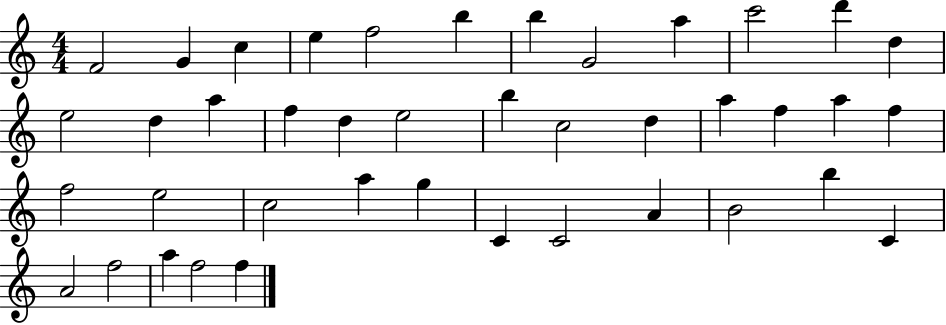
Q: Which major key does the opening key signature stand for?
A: C major